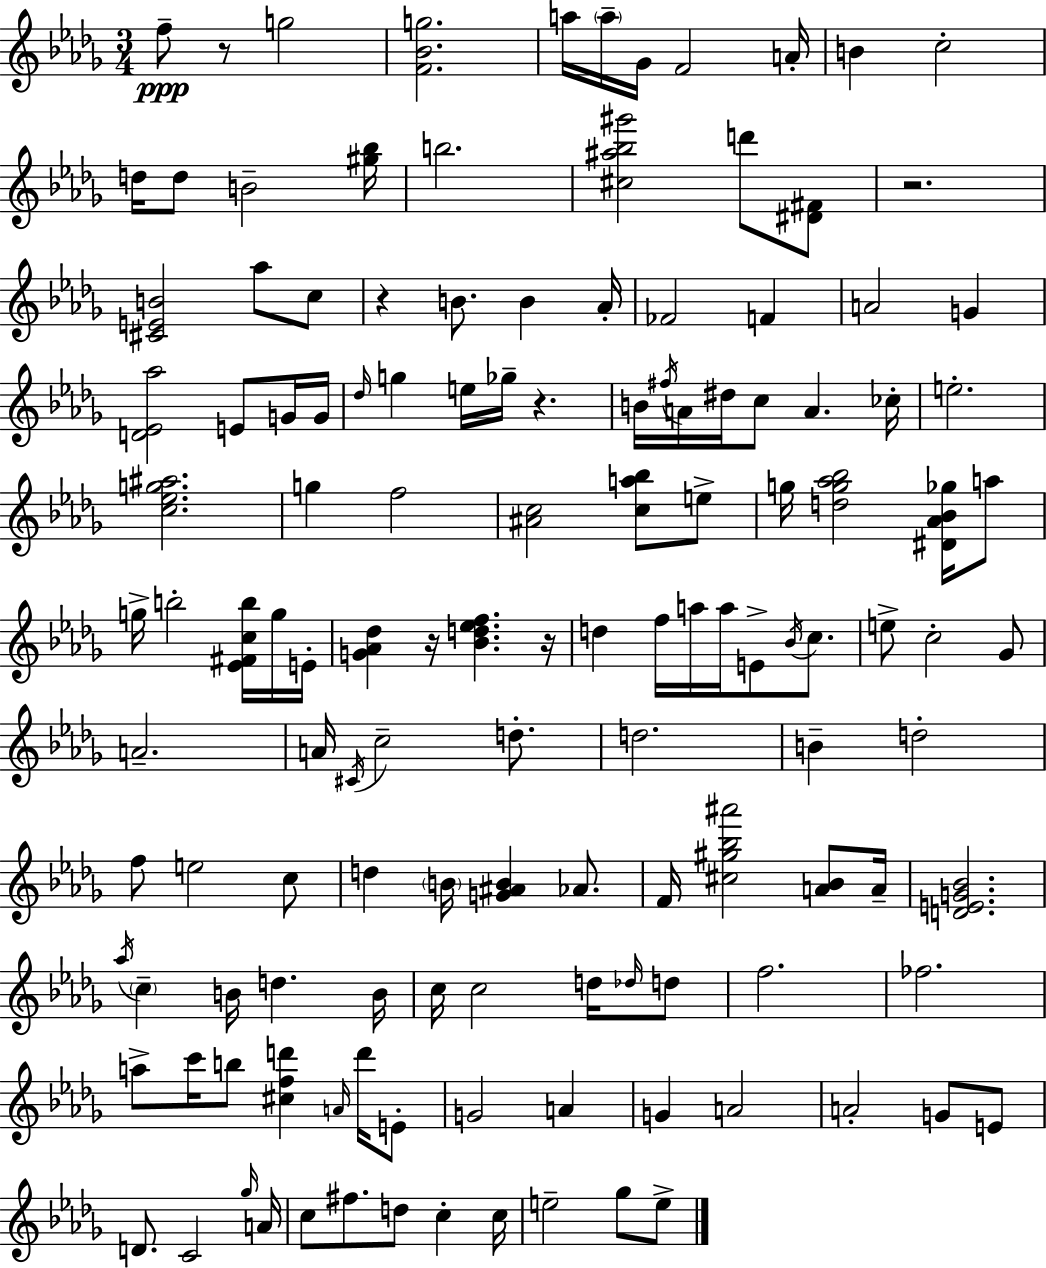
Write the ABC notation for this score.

X:1
T:
M:3/4
L:1/8
K:Bbm
!ppp!!tenuto!f z =g4 | [FB=g]6 | =a/2 !tenuto!=a/2 G/2 F4 .=A/2 | =B2 .c4 |
=d/2 =d !tenuto!=B4 [^g_b]/2 | =b6 | [^c^ab^g']4 =d' [^D^F] | z6 |
[^C=E=B]4 a =c | z2 =B3/2 =B2 .A/2 | _F4 =F2 | =A4 =G2 |
[=DEa]4 =E =G/2 =G/2 | {d/2} =g2 =e/2 !tenuto!_g/2 z3 | =B/2 {/^f/2} =A/2 ^d/2 c =A3 ._c/2 | .=e6 |
[ce=g^a]6 | =g2 f4 | [^Ac]4 [c=ab] !accent!=e | =g/2 [=d=gab]4 [^DAB_g]/2 =a |
!accent!=g/2 .=b4 [E^Fc=b]/2 =g/2 .=E/2 | [=GAd]2 z/2 [B=def]3 z/2 | =d2 f/2 =a/2 =a/2 !accent!=E {/B/2} c3/2 | !accent!=e .c4 G |
!tenuto!=A6 | =A/2 {/^C/2} !tenuto!=c4 .=d3/2 | =d6 | !tenuto!=B2 .=d4 |
f =e4 c | =d2 =B/2 [=G^A=B]2 _A3/2 | F/2 [^c^gb^a']4 [=AB] !tenuto!=A/2 | [=D=E=GB]6 |
{/a/2} !tenuto!c2 =B/2 =d3 =B/2 | c/2 c4 =d/2 {_d/2} =d | f6 | _f6 |
!accent!=a c'/2 =b [^cf=d']2 {=A/2} =d'/2 .=E | =G4 =A2 | =G2 =A4 | .=A4 =G =E |
=D3/2 C4 {g/2} =A/2 | c ^f3/2 =d .c2 c/2 | !tenuto!=e4 g !accent!=e |]